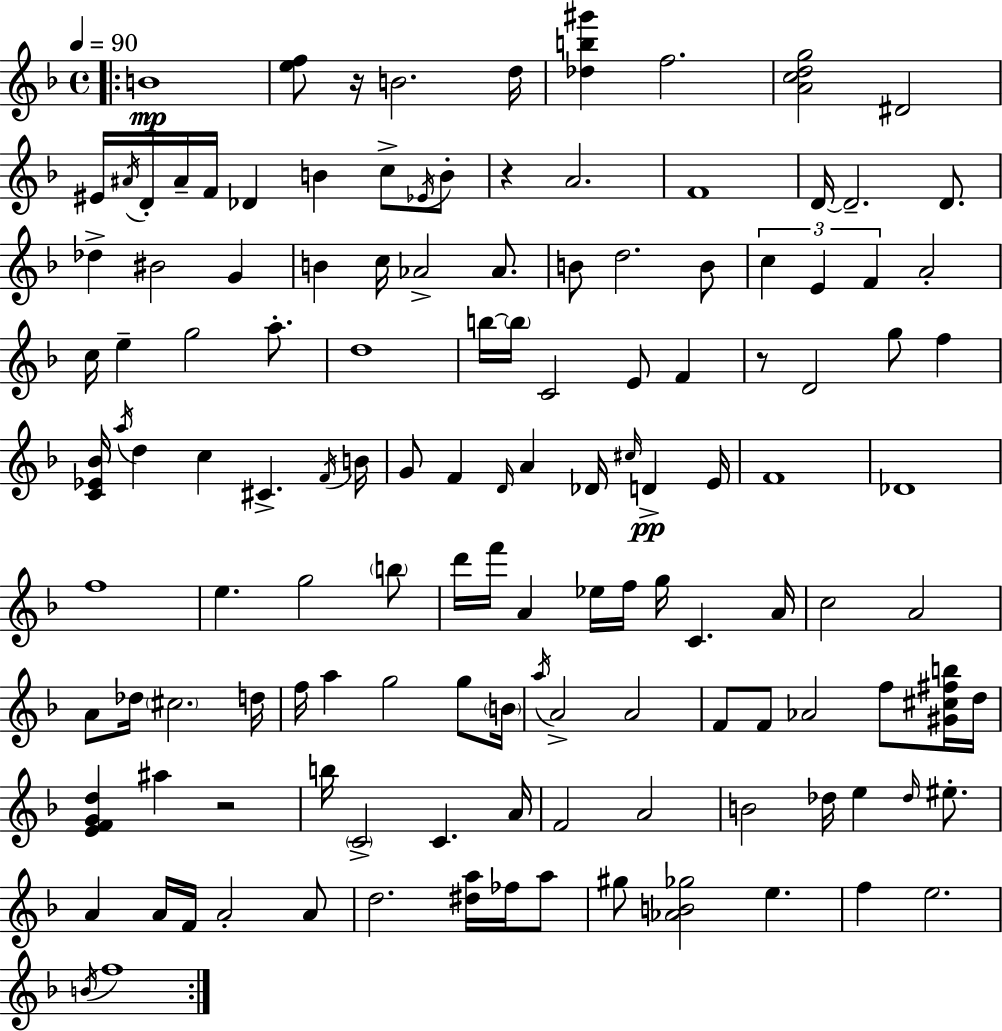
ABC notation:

X:1
T:
M:C
L:1/8
Q:1/4=90
K:Dm
|: !mp!=B8 | [ef] z/2 =B6 d/2 | [_d=b^g']2 f6 | [Acdg]4 ^D4 |
^E/2 {/^A/2} .D/2 !tenuto!^A/2 F/2 _D2 =B2 !accent!c {/_E/2} .=B | z2 A6 | F8 | D/2- !tenuto!D6 D3/2 |
!accent!_d2 ^B4 G2 | =B2 c/2 !accent!_A4 _A3/2 | =B d6 =B | (3c2 E2 F2 .A4 |
c/2 !tenuto!e2 g4 .a3/2 | d8 | =b/2- =b/2 C4 E F2 | z D4 g f2 |
[C_EB]/2 {/a/2} d2 c2 !accent!^C3 {/F/2} =B/2 | G F2 {D/2} A2 _D/2 {^c/2} !pp!!accent!=D2 E/2 | F8 | _D8 |
f8 | e3 g4 =b | d'/2 f'/2 A2 _e/2 f/2 g/2 C3 A/2 | c4 A4 |
A _d/2 ^c6 =d/2 | f/2 a2 g4 g =B/2 | {/a/2} !accent!A4 A4 | F F _A4 f [^G^c^f=b]/2 d/2 |
[EFGd]2 ^a2 z4 | =b/2 !accent!C4 C3 A/2 | F4 A4 | =B4 _d/2 e2 {_d/2} .^e3/2 |
A2 A/2 F/2 .A4 A | d6 [^da]/2 _f/2 a | ^g [_A=B_g]4 e3 | f2 e6 |
{/=B/2} f8 :|